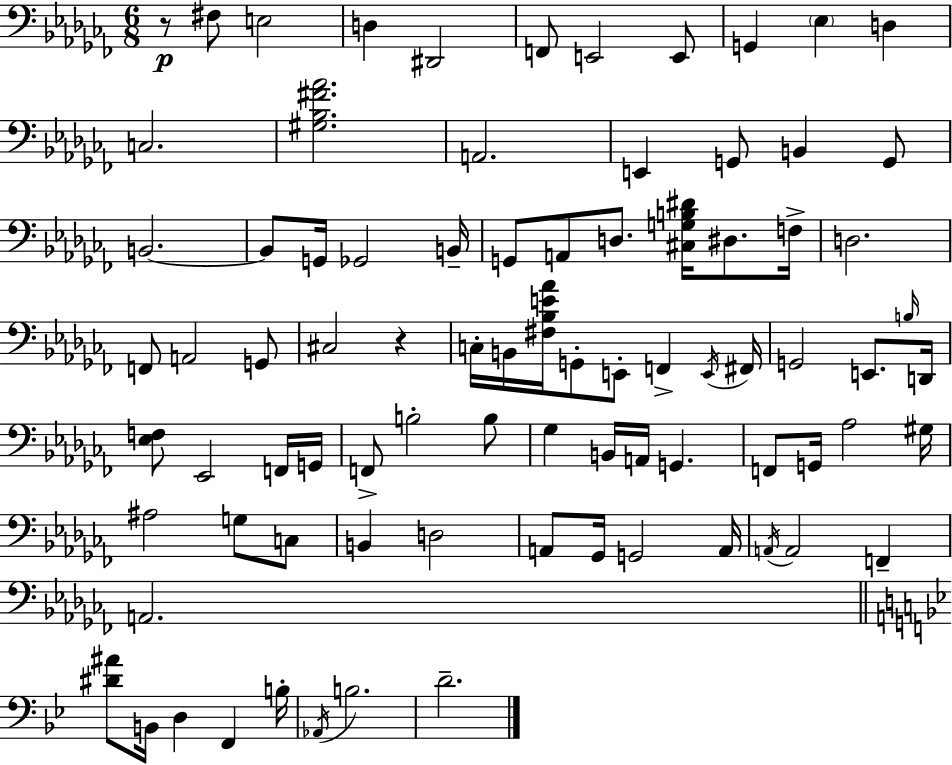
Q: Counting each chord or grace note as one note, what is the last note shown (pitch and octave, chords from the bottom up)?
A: D4